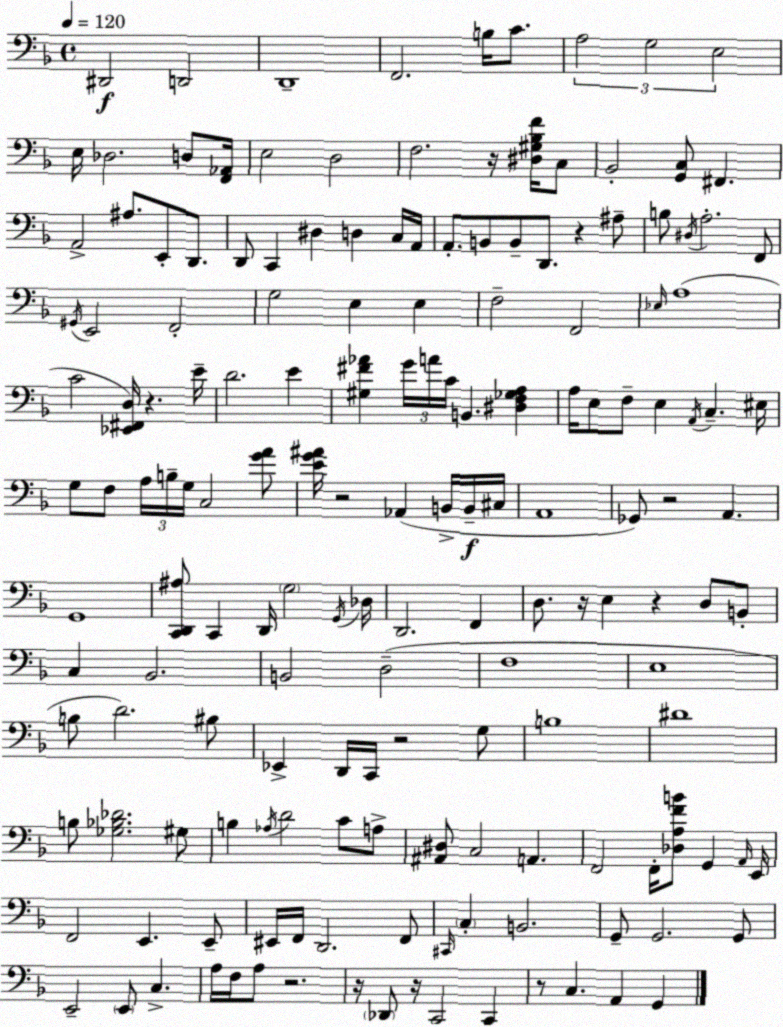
X:1
T:
M:C
L:1/8
Q:1/4=120
K:Dm clef=bass
!f!^D,,4 =D,,4 | !tenuto!D,,8 | F,,6 =B,/2 C3/2 | (3A,4 G,4 E,4 |
E,/2 _D,6 =D, [F,,_A,,]/2 | E,4 D,4 | F,6 z/2 [^D,^G,B,F]/2 C, | .B,,4 [G,,C,] ^F,,3 |
!accent!A,,4 ^A,3/2 .E,, D,,3/2 | D,, C,,2 ^D,2 =D,2 C,/2 A,,/2 | .A,,3/2 =B,, !tenuto!=B,, D,,3/2 z2 !tenuto!^A, | =B, {/^D,/2} .A,6 F,, |
{/^G,,/2} E,,4 .F,,4 | G,4 E,2 E,2 | !tenuto!F,4 F,,4 | {_E,/2} (A,8 |
C4 [_E,,^F,,D,]/2) z3 !tenuto!=E/2 | D6 E2 | [^G,^F_A]2 (3=G/2 =A/2 C/2 =B,,3 [^D,=F,_G,=A,]2 | A,/2 E, !tenuto!F, E,2 {/A,,/2} !tenuto!C,3 ^E,/2 |
G, F, (3A,/2 !tenuto!=B,/2 G,/2 C,4 [GA] | [EG^A]/2 z4 (_A,,2 !accent!=B,,/2 !f!!tenuto!=B,,/2 ^C,/2 | A,,8 | _G,,) z4 A,,3 |
G,,8 | [C,,D,,^A,] C,,2 D,,/2 G,4 {/G,,/2} _D,/2 | D,,6 F,,2 | D,3/2 z/2 E,2 z2 D, .=B,, |
C,2 B,,6 | =B,,4 (!tenuto!D,4 | F,8 | E,8 |
=B, D6) ^B, | !accent!_E,,2 D,,/2 C,,/2 z4 G, | =B,8 | ^D8 |
=B, [_G,_B,_D]6 ^G, | =B,2 {/_A,/2} D4 C !accent!=A, | [^A,,^D,] C,4 =A,,3 | F,,4 .F,,/2 [_D,A,F=B] G,,2 {A,,/2} E,,/2 |
F,,4 E,,3 !tenuto!E,, | ^E,,/2 F,,/2 D,,6 F,, | {^C,,/2} .=C,2 =B,,6 | !tenuto!G,, G,,6 G,, |
!tenuto!E,,4 E,, !accent!C,3 | A,/2 F,/2 A, z6 | z/2 _D,, z/2 C,,4 C,,2 | z C,3 A,,2 G,,2 |]